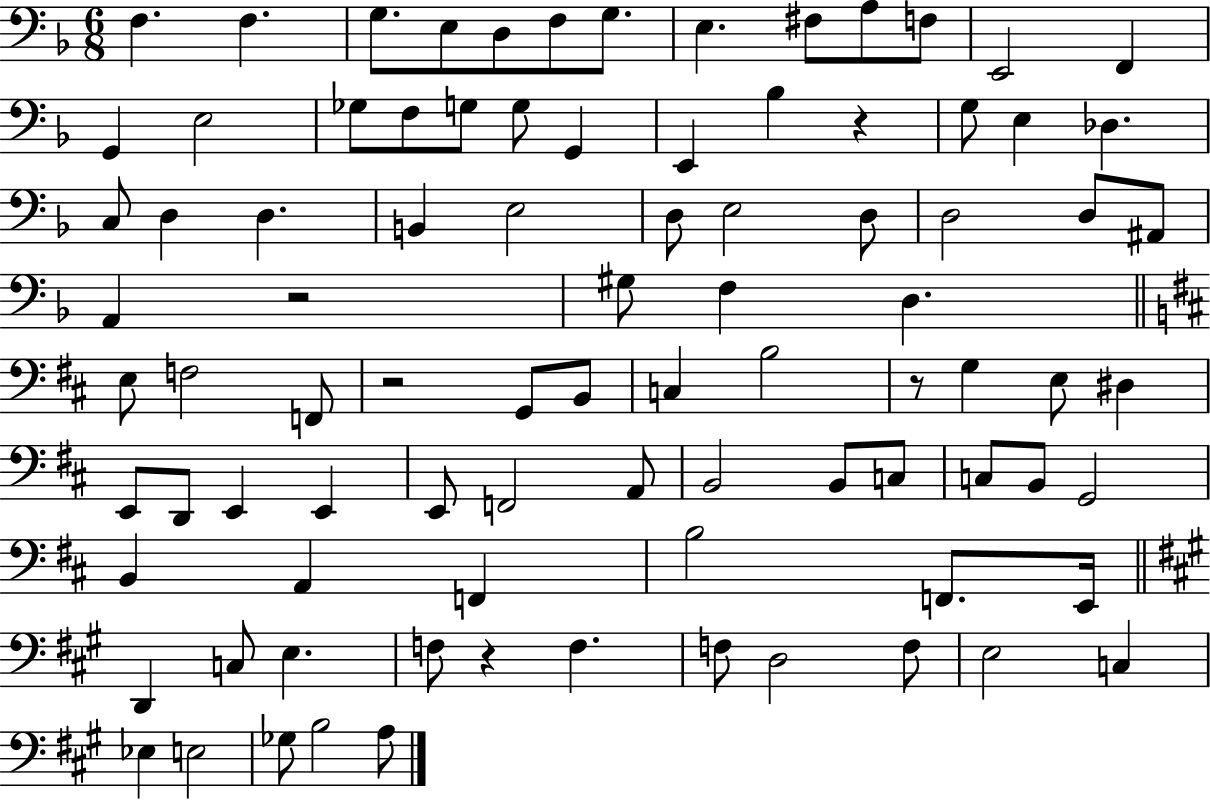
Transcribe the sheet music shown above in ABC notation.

X:1
T:
M:6/8
L:1/8
K:F clef=bass
F,3 F,3 | G,3/2 E, D, F, G,3/2 | E,3 ^F, A, =F, | E,,4 F,,2 |
G,,2 E,4 | _G, F, =G, =G, =G,,2 | E,,2 B,2 z2 | G, E,2 _D,3 |
C, D,2 D,3 | =B,,2 E,4 | D, E,4 D, | D,4 D, ^A,, |
A,,2 z4 | ^G, F,2 D,3 ||
K:D clef=bass
E, =F,4 =F,, | z4 G,, B,, | =C,2 B,4 | z G,2 E, ^D,2 |
E,, D,, E,,2 E,,2 | E,, =F,,4 A,, | B,,4 B,, =C, | =C, B,, G,,4 |
B,,2 A,,2 =F,,2 | B,4 =F,,3/2 E,,/2 ||
K:A clef=bass
D,,2 =C, E,3 | =F, z2 =F,3 | =F, D,4 =F, | E,4 =C,2 |
_E,2 =E,4 | _G, B,4 A, |]